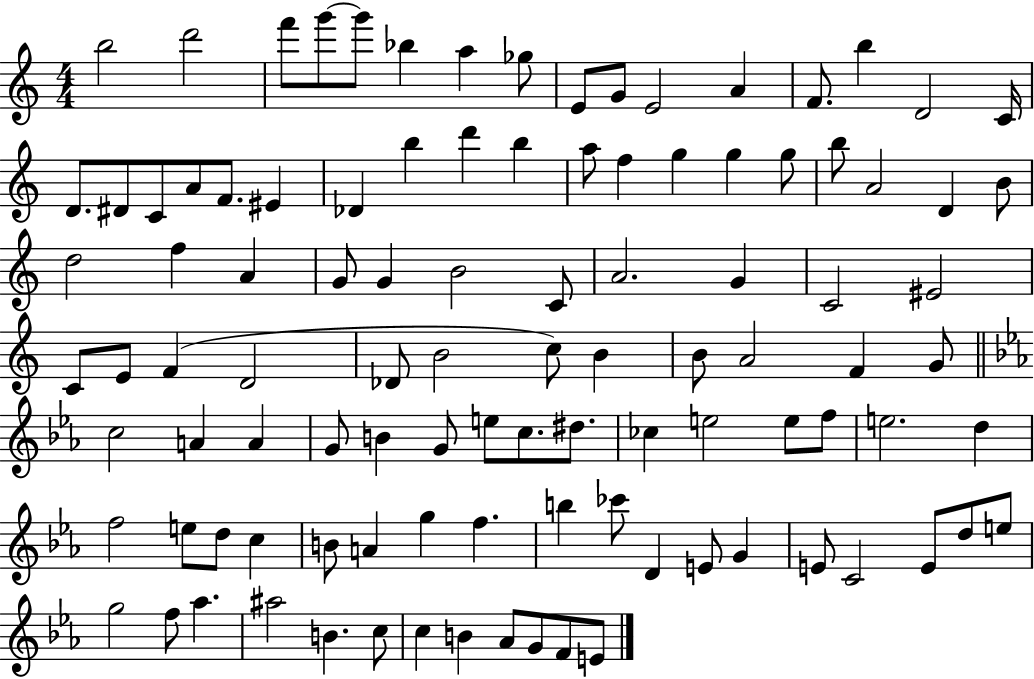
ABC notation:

X:1
T:
M:4/4
L:1/8
K:C
b4 d'4 | f' g'- g' _b2 a2 _g | E G E4 A2 | F3/2 b2 D4 C/2 |
D3/2 ^D C A F3/2 ^E2 | _D2 b2 =d'2 b2 | a f2 g2 g2 g | b A4 D2 B |
d4 f2 A2 | G G2 B4 C | A6 G2 | C4 ^E4 |
C E (F2 D4 | _D B4 c) B2 | B A4 F2 G ||
K:Eb
c4 =A2 =A2 | G =B2 G =e c3/2 ^d3/2 | _c2 =e4 =e f | =e6 d2 |
f4 =e d c2 | =B =A2 g2 f3 | =b2 _c' D2 =E G2 | =E C4 =E d =e |
g4 f a3 | ^a4 =B3 c | c2 =B2 A G F =E |]